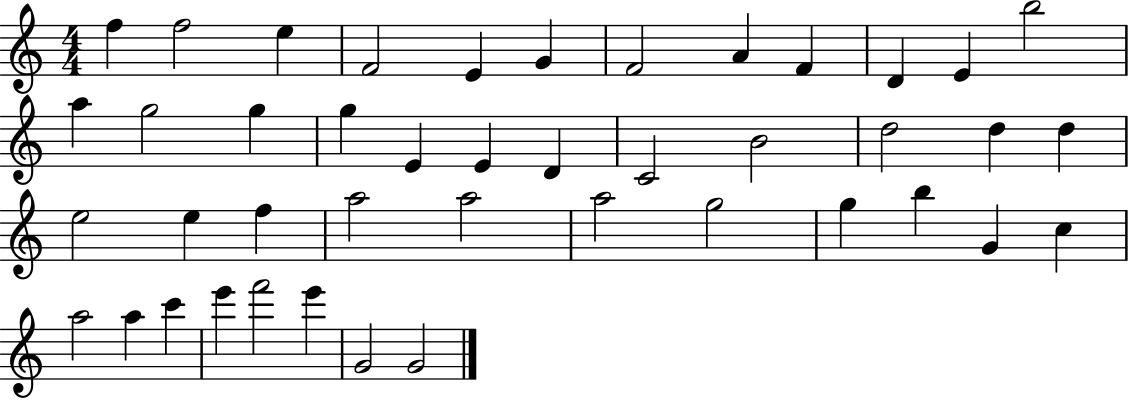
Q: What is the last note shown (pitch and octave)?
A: G4